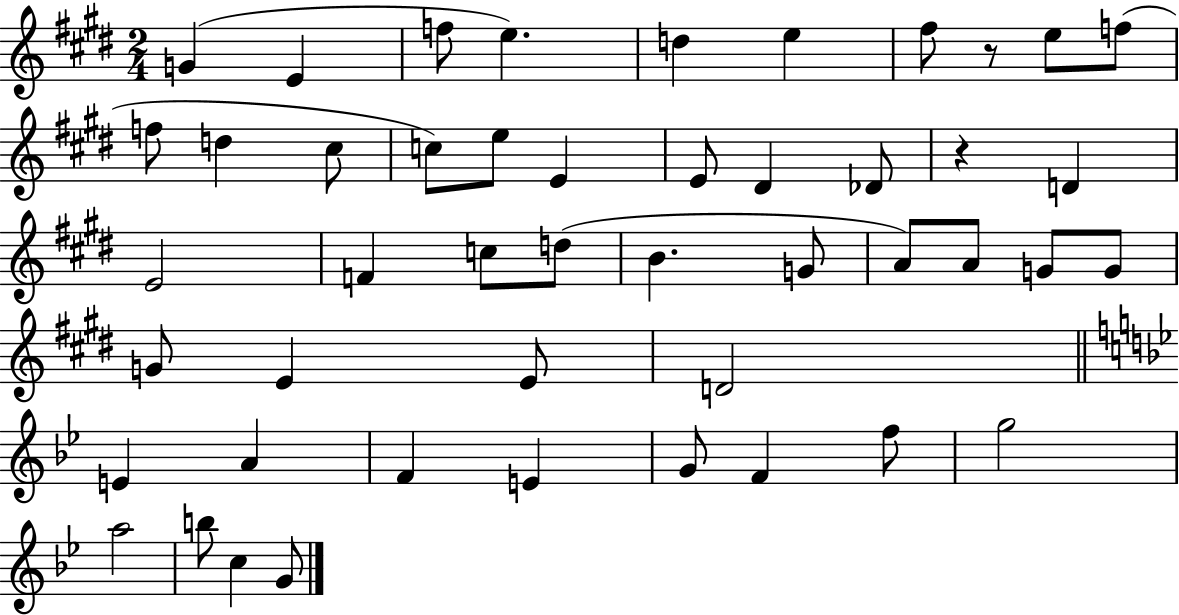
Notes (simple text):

G4/q E4/q F5/e E5/q. D5/q E5/q F#5/e R/e E5/e F5/e F5/e D5/q C#5/e C5/e E5/e E4/q E4/e D#4/q Db4/e R/q D4/q E4/h F4/q C5/e D5/e B4/q. G4/e A4/e A4/e G4/e G4/e G4/e E4/q E4/e D4/h E4/q A4/q F4/q E4/q G4/e F4/q F5/e G5/h A5/h B5/e C5/q G4/e